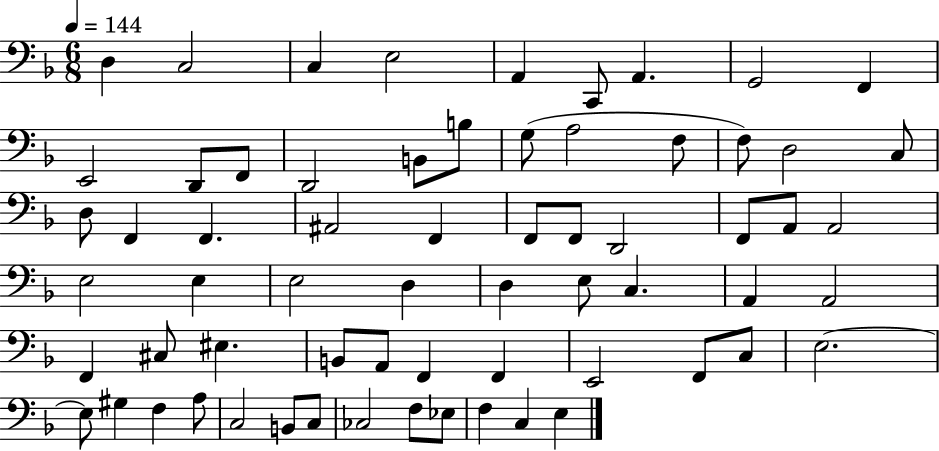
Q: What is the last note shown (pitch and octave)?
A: E3